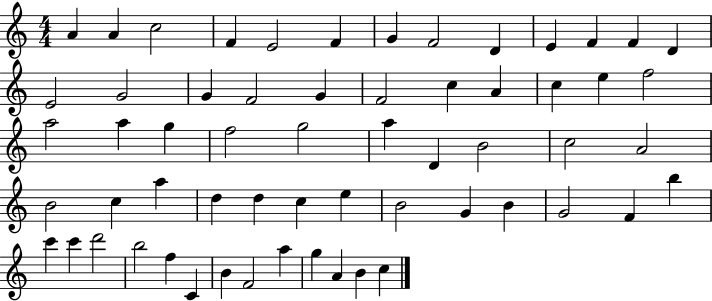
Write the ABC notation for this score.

X:1
T:
M:4/4
L:1/8
K:C
A2 A2 c4 | F2 E4 F2 | G2 F4 D2 | E2 F2 F2 D2 |
E4 G4 | G2 F4 G2 | F4 c2 A2 | c2 e2 f4 |
a4 a2 g2 | f4 g4 | a2 D2 B4 | c4 A4 |
B4 c2 a2 | d2 d2 c2 e2 | B4 G2 B2 | G4 F2 b2 |
c'2 c'2 d'4 | b4 f2 C2 | B2 F4 a2 | g2 A2 B2 c2 |]